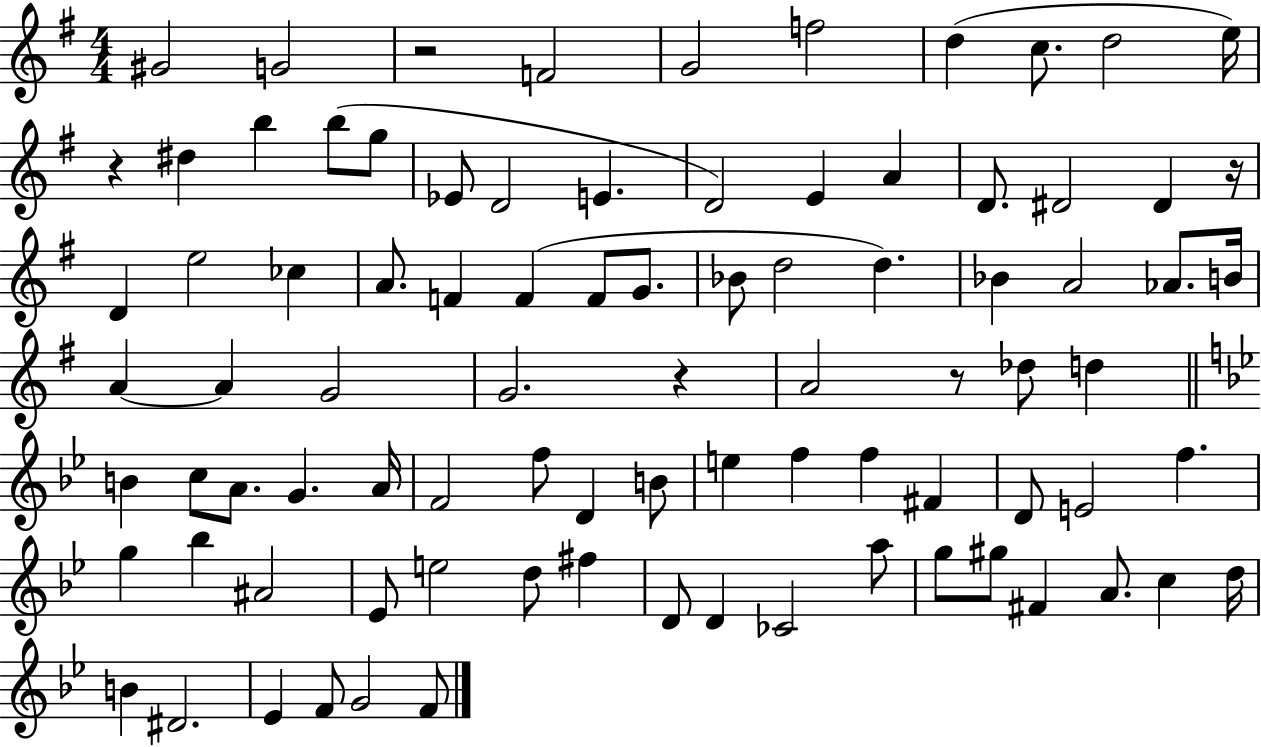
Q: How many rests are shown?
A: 5